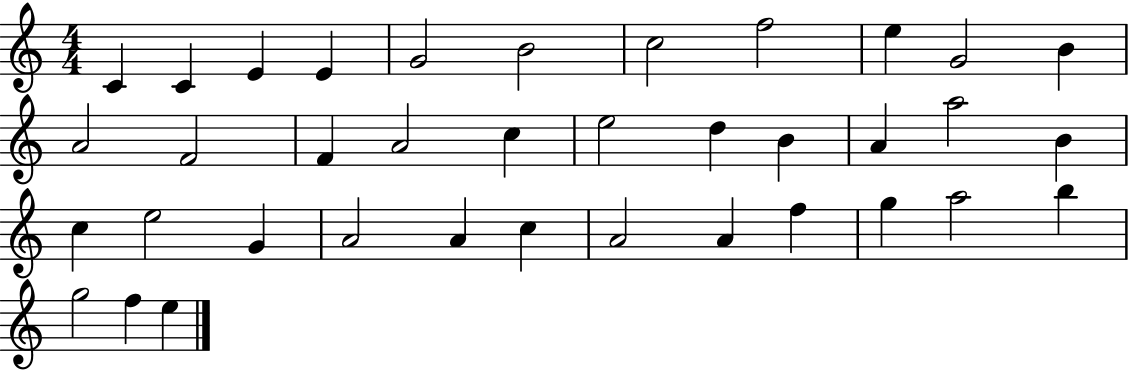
{
  \clef treble
  \numericTimeSignature
  \time 4/4
  \key c \major
  c'4 c'4 e'4 e'4 | g'2 b'2 | c''2 f''2 | e''4 g'2 b'4 | \break a'2 f'2 | f'4 a'2 c''4 | e''2 d''4 b'4 | a'4 a''2 b'4 | \break c''4 e''2 g'4 | a'2 a'4 c''4 | a'2 a'4 f''4 | g''4 a''2 b''4 | \break g''2 f''4 e''4 | \bar "|."
}